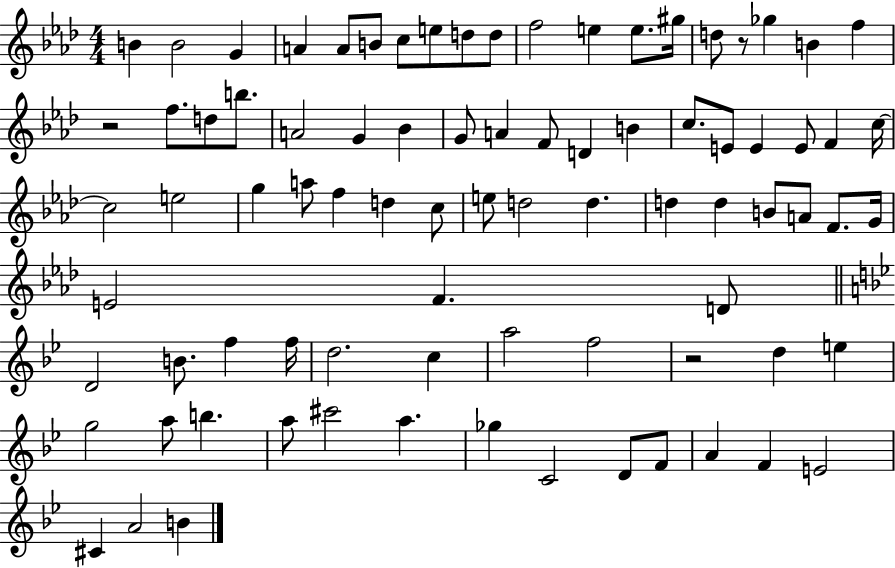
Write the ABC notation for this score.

X:1
T:
M:4/4
L:1/8
K:Ab
=B2 =B4 G2 | =A2 =A =B c =e =d =d | f4 =e2 =e3/2 ^g/2 | =d z _g2 =B2 f2 |
z4 f3/2 =d =b3/2 | =A4 G2 B2 | G =A2 F =D2 =B2 | c3/2 =E =E2 =E F2 c/2- |
c4 =e4 | g2 =a f2 =d2 c | =e =d4 =d3 | =d2 =d2 =B =A F3/2 G/2 |
=E4 F3 =D ||
K:Bb
D4 =B3/2 f2 f/2 | d6 c2 | a4 f4 | z4 d2 =e2 |
g4 a =b3 | a ^c'4 a3 | _g2 C4 D F | A2 F2 =E4 |
^C2 A4 =B2 |]